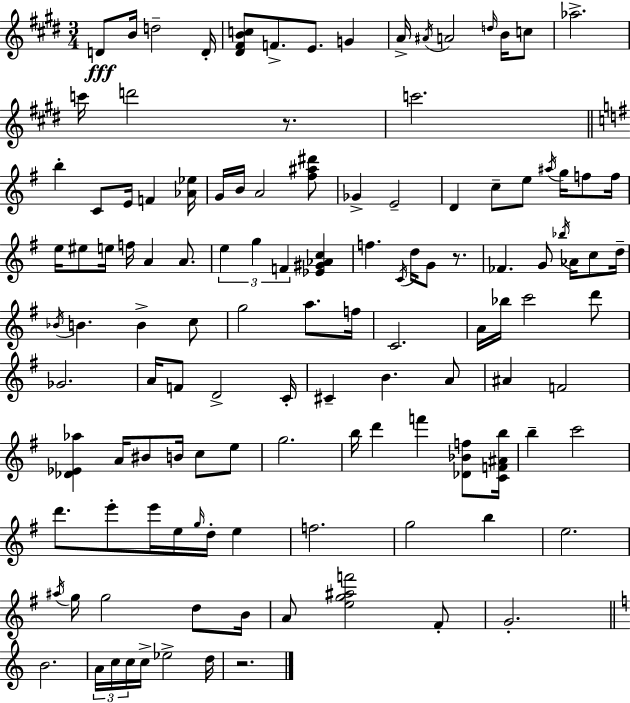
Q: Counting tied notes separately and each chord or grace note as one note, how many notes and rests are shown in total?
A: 122